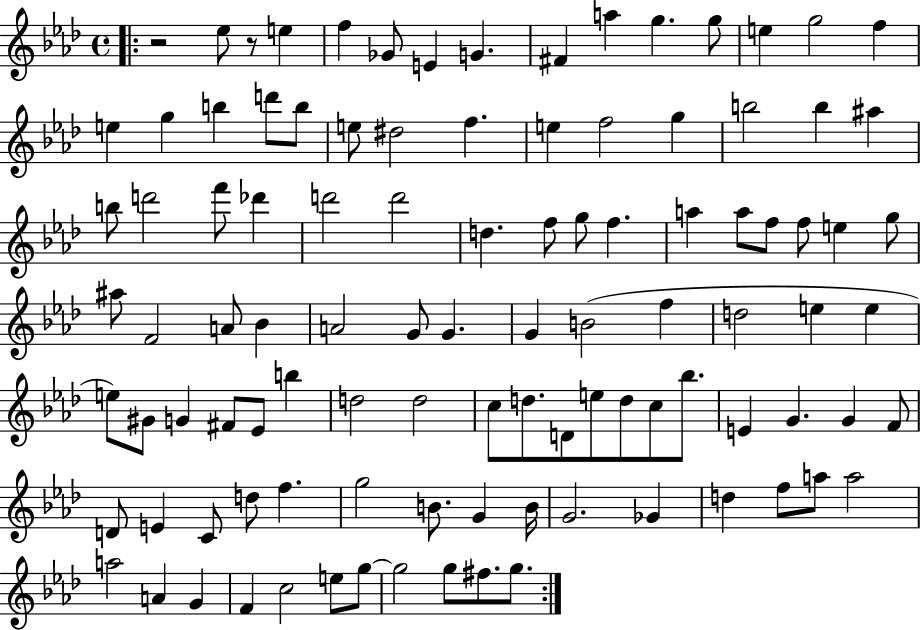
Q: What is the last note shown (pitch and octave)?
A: G5